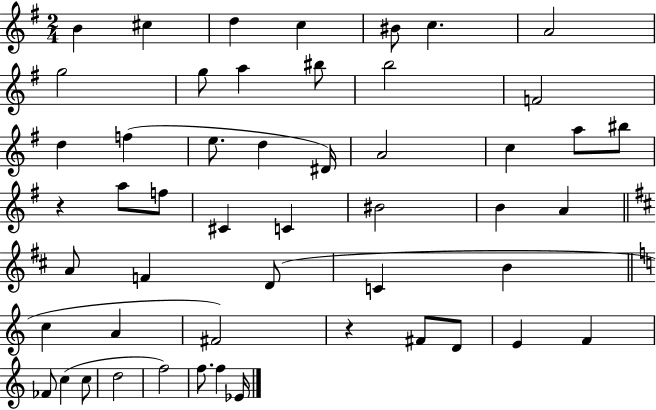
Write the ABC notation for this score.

X:1
T:
M:2/4
L:1/8
K:G
B2 ^c2 | d2 c2 | ^B c3 | A4 |
g4 | g a2 ^b | b4 | =F4 |
d2 (=f2 | e3/2 d2 ^D/2) | A4 | c2 a ^b |
z2 a =f | ^C2 =C2 | ^B4 | B2 A2 ||
K:D
A =F2 (D | =C2 B2 ||
K:C
c2 A2 | ^F4) | z2 ^F D | E2 F2 |
_F (c2 c | d4 | f4) | f3/2 f2 _E/2 |]